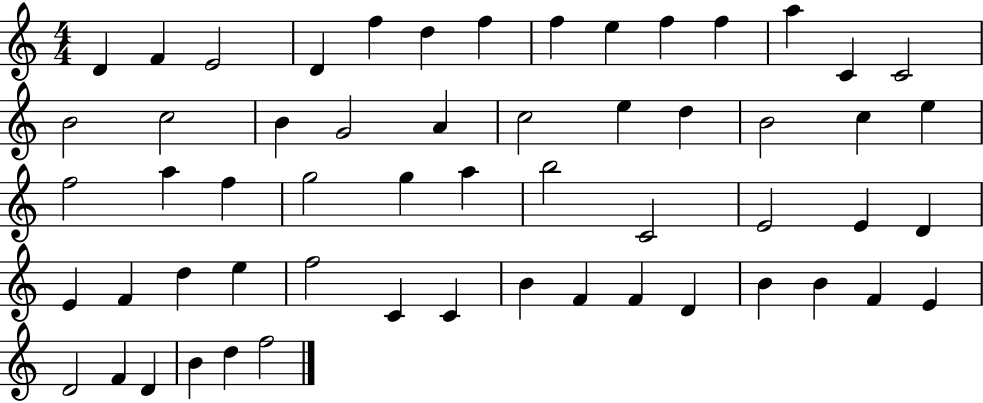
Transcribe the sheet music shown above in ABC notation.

X:1
T:
M:4/4
L:1/8
K:C
D2 F2 E4 | D2 f2 d2 f2 | f2 e2 f2 f2 | a2 C2 C4 |
B4 c4 | B2 G4 A2 | c4 e2 d2 | B4 c2 e2 |
f4 a2 f2 | g4 g2 a2 | b4 C4 | E4 E2 D2 |
E2 F2 d2 e2 | f4 C2 C2 | B2 F2 F2 D2 | B2 B2 F2 E2 |
D4 F2 D2 | B2 d2 f4 |]